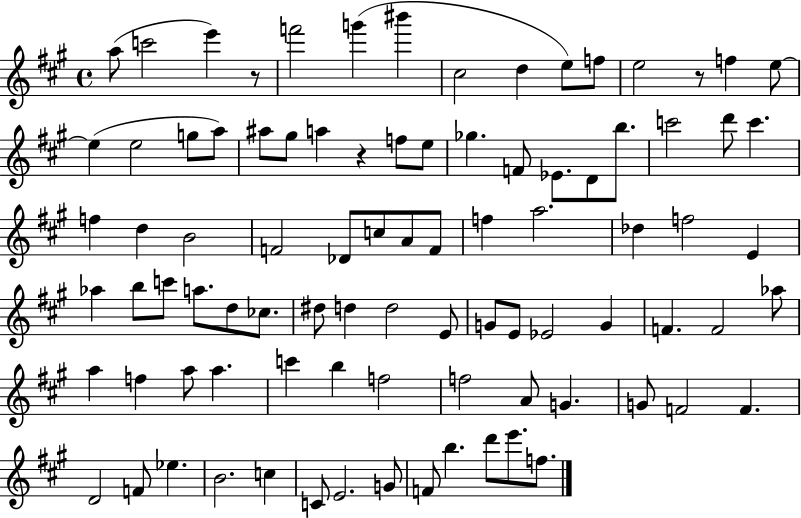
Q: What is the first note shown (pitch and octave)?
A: A5